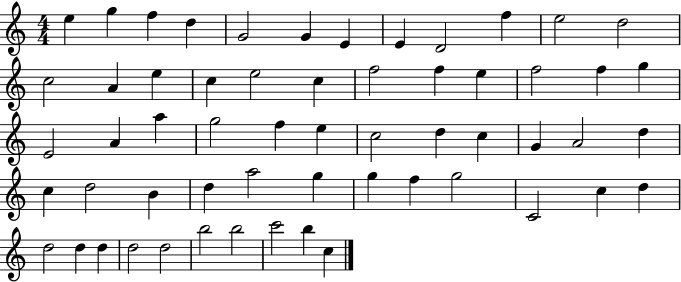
E5/q G5/q F5/q D5/q G4/h G4/q E4/q E4/q D4/h F5/q E5/h D5/h C5/h A4/q E5/q C5/q E5/h C5/q F5/h F5/q E5/q F5/h F5/q G5/q E4/h A4/q A5/q G5/h F5/q E5/q C5/h D5/q C5/q G4/q A4/h D5/q C5/q D5/h B4/q D5/q A5/h G5/q G5/q F5/q G5/h C4/h C5/q D5/q D5/h D5/q D5/q D5/h D5/h B5/h B5/h C6/h B5/q C5/q